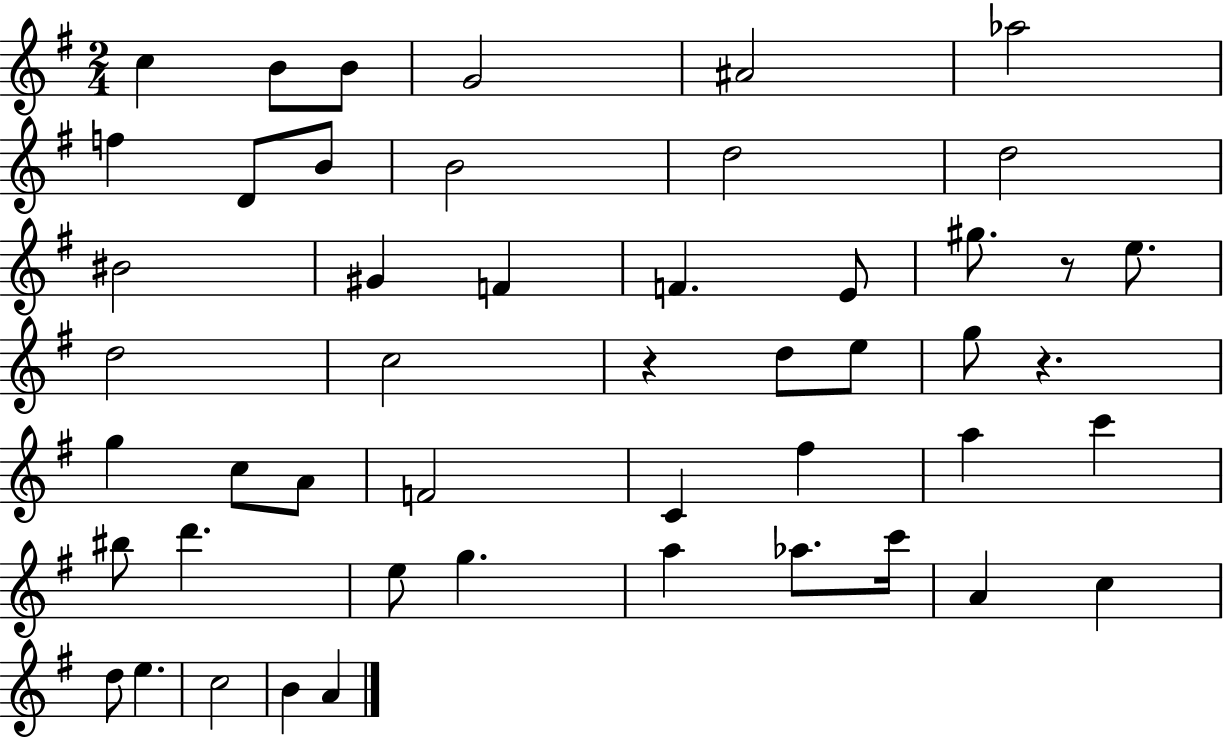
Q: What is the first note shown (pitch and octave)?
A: C5